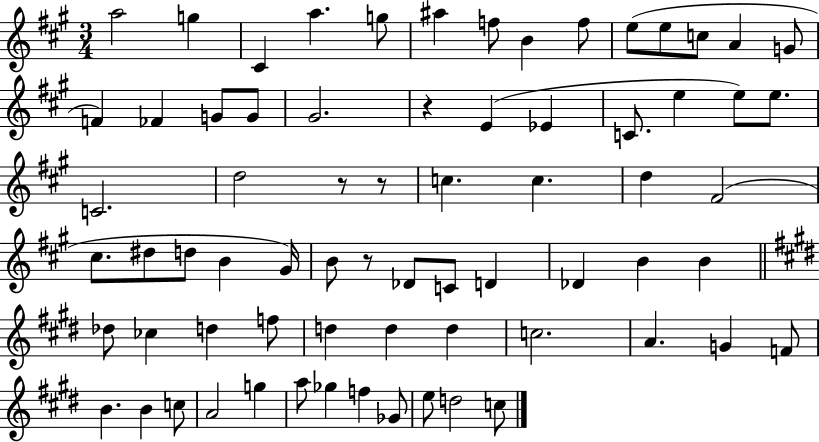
{
  \clef treble
  \numericTimeSignature
  \time 3/4
  \key a \major
  a''2 g''4 | cis'4 a''4. g''8 | ais''4 f''8 b'4 f''8 | e''8( e''8 c''8 a'4 g'8 | \break f'4) fes'4 g'8 g'8 | gis'2. | r4 e'4( ees'4 | c'8. e''4 e''8) e''8. | \break c'2. | d''2 r8 r8 | c''4. c''4. | d''4 fis'2( | \break cis''8. dis''8 d''8 b'4 gis'16) | b'8 r8 des'8 c'8 d'4 | des'4 b'4 b'4 | \bar "||" \break \key e \major des''8 ces''4 d''4 f''8 | d''4 d''4 d''4 | c''2. | a'4. g'4 f'8 | \break b'4. b'4 c''8 | a'2 g''4 | a''8 ges''4 f''4 ges'8 | e''8 d''2 c''8 | \break \bar "|."
}